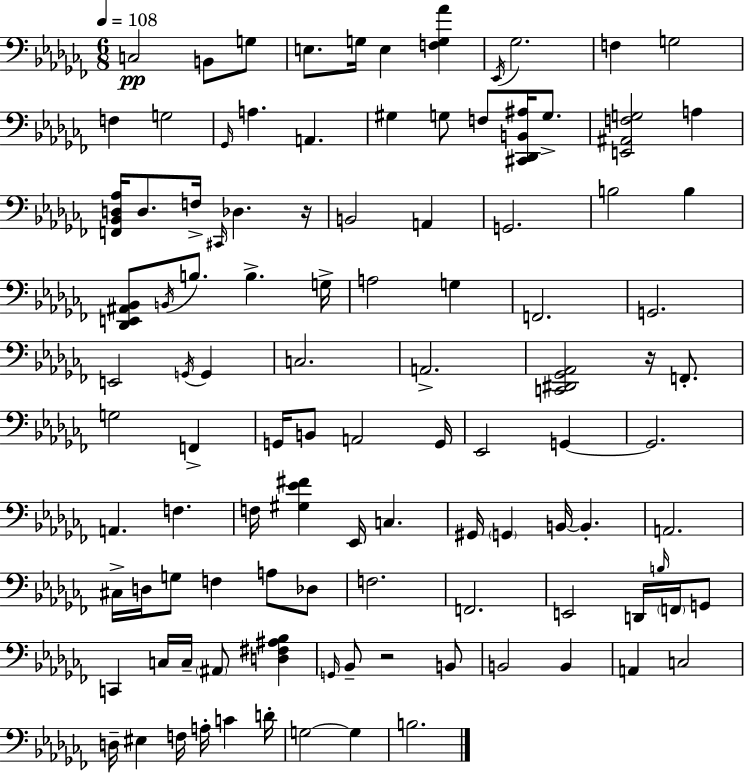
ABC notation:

X:1
T:
M:6/8
L:1/8
Q:1/4=108
K:Abm clef=bass
!pp!=C,4 =B,, =G, | =E,3/2 =G,/2 =E,2 [=F,=G,A]2 | {/E,,/2} G,6 | =F,2 =G,4 |
=F,2 =G,4 | {G,,/2} =A,3 =A,,3 | ^G,2 =G, =F, [^C,,D,,=B,,^A,]/2 !accent!=G,3/2 | [=E,,^A,,=F,=G,]4 =A,2 |
[=F,,B,,=D,A,]/2 =D,3/2 !accent!=F,/2 {^C,,/2} _D,3 z/2 | =B,,4 =A,,2 | =G,,6 | =B,4 =B,2 |
[D,,=E,,^A,,B,,] {/=B,,/2} =B,3/2 !accent!=B,3 !accent!=G,/2 | =A,4 =G,2 | =F,,6 | =G,,6 |
=E,,4 {/=G,,/2} =G,,2 | =C,6 | !accent!=A,,6 | [=C,,^D,,G,,A,,]4 z/2 .=F,,3/2 |
=G,4 !accent!=F,,2 | =G,,/2 =B,, =A,,4 =G,,/2 | E,,4 =G,,2- | =G,,6 |
=A,,3 =F,3 | =F,/2 [^G,E^F]2 E,,/2 =C,3 | ^G,,/2 =G,,2 =B,,/2- .=B,,3 | =A,,6 |
!accent!^C,/2 =D,/2 =G, =F,2 =A, _D, | =F,6 | =F,,6 | =E,,4 =D,,/2 {=B,/2} =F,,/2 =G,, |
=C,,2 =C,/2 !tenuto!=C,/2 ^A,, [=D,^F,^A,B,]2 | {=G,,/2} !tenuto!B,, z4 =B,, | =B,,4 =B,,2 | =A,,2 =C,4 |
!tenuto!=D,/2 ^E,2 =F,/2 .=A,/2 =C2 .=D/2 | =G,4- =G,2 | =B,6 |]